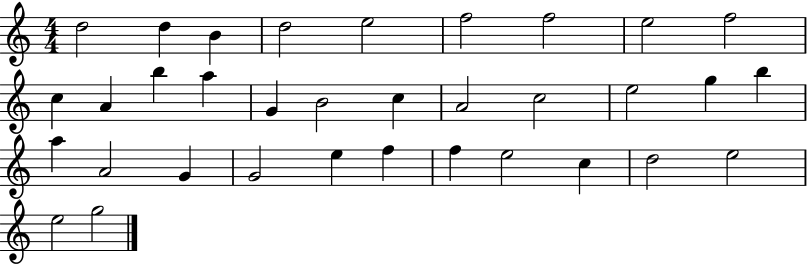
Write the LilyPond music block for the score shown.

{
  \clef treble
  \numericTimeSignature
  \time 4/4
  \key c \major
  d''2 d''4 b'4 | d''2 e''2 | f''2 f''2 | e''2 f''2 | \break c''4 a'4 b''4 a''4 | g'4 b'2 c''4 | a'2 c''2 | e''2 g''4 b''4 | \break a''4 a'2 g'4 | g'2 e''4 f''4 | f''4 e''2 c''4 | d''2 e''2 | \break e''2 g''2 | \bar "|."
}